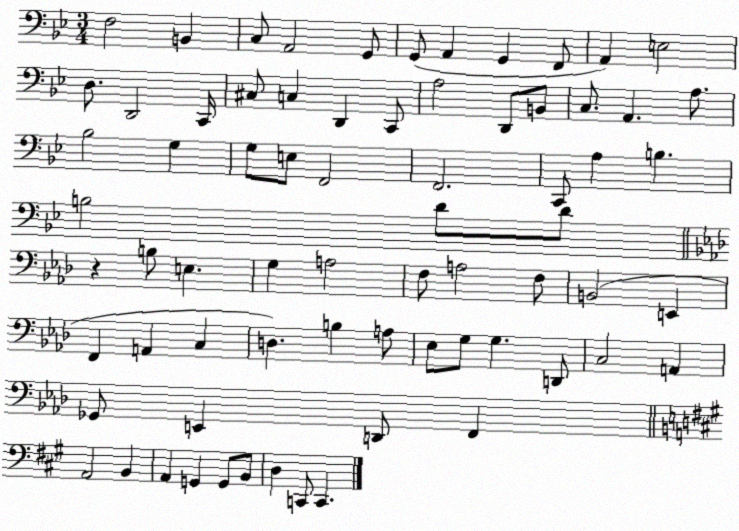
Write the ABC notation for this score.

X:1
T:
M:3/4
L:1/8
K:Bb clef=bass
F,4 =B,,2 | C, A,,4 G,, | (G,, A,,2 G,,2 F,, | A,,2) =E,4 |
D,3/2 D,,4 C,,/2 | ^C, =C,2 D,,2 =C,, | A,4 D,, =B,, | C,3/2 A,,3 A,3/2 |
B,4 G,2 | G, =E, F,,4 | F,,6 | C,, A,2 =B,3 |
=B,4 D D ||
K:Ab clef=bass
z2 =B, =E,3 | G,2 =A,4 | F, =A,4 F, | (=B,,4 =E,,2 |
F,,2 =A,,2 C,2 | =D,3) =B,2 =A, | E, G, G,3 =D,, | C,4 =A,,2 |
_G,, =E,,2 =D,, F,,2 ||
K:A clef=bass
A,,4 B,,2 | A,,2 =G,,2 =G,, B,, | D,2 =C,, =C,,3 |]